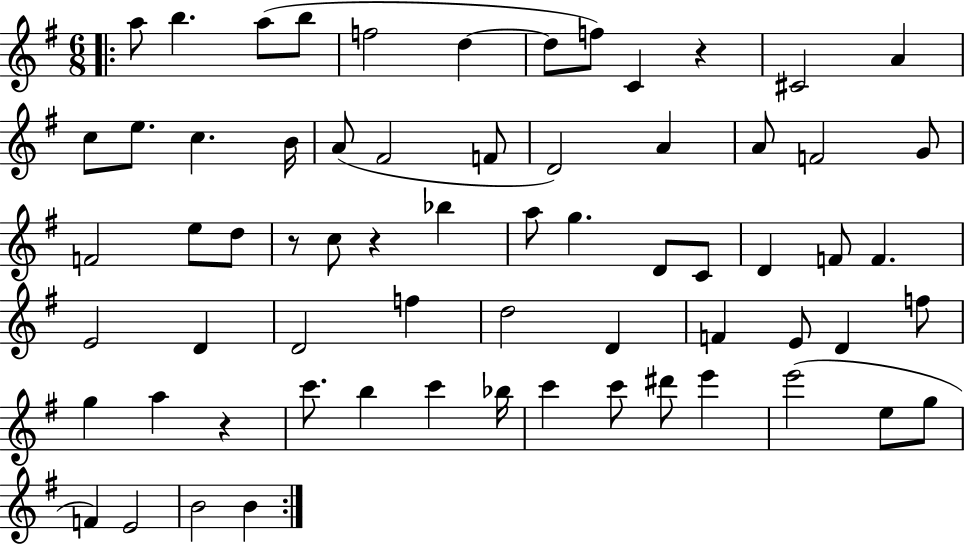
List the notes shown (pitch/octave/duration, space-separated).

A5/e B5/q. A5/e B5/e F5/h D5/q D5/e F5/e C4/q R/q C#4/h A4/q C5/e E5/e. C5/q. B4/s A4/e F#4/h F4/e D4/h A4/q A4/e F4/h G4/e F4/h E5/e D5/e R/e C5/e R/q Bb5/q A5/e G5/q. D4/e C4/e D4/q F4/e F4/q. E4/h D4/q D4/h F5/q D5/h D4/q F4/q E4/e D4/q F5/e G5/q A5/q R/q C6/e. B5/q C6/q Bb5/s C6/q C6/e D#6/e E6/q E6/h E5/e G5/e F4/q E4/h B4/h B4/q